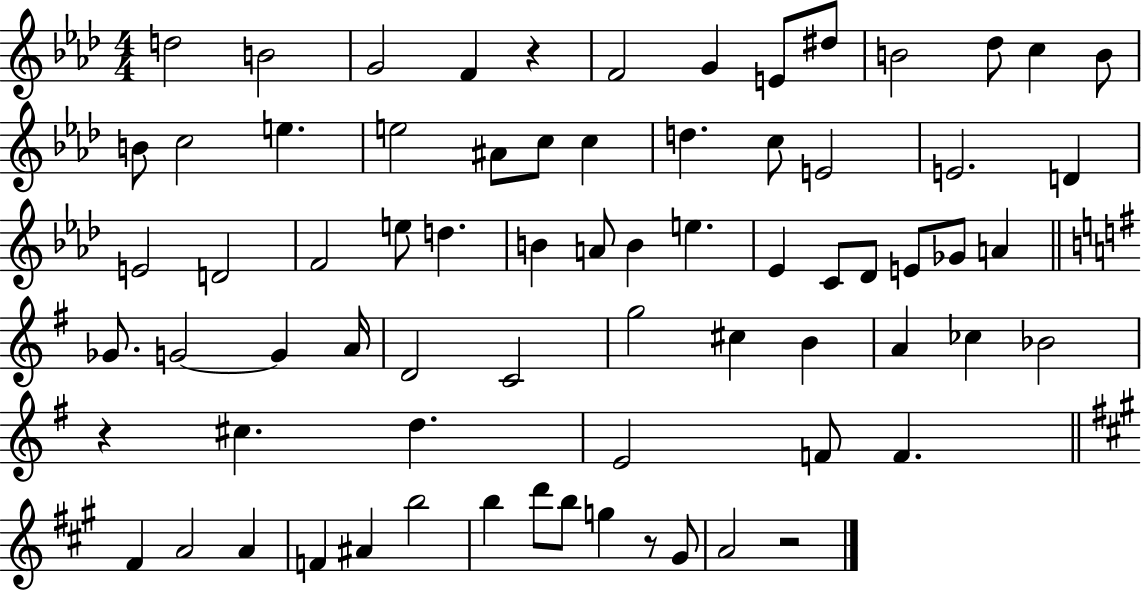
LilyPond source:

{
  \clef treble
  \numericTimeSignature
  \time 4/4
  \key aes \major
  d''2 b'2 | g'2 f'4 r4 | f'2 g'4 e'8 dis''8 | b'2 des''8 c''4 b'8 | \break b'8 c''2 e''4. | e''2 ais'8 c''8 c''4 | d''4. c''8 e'2 | e'2. d'4 | \break e'2 d'2 | f'2 e''8 d''4. | b'4 a'8 b'4 e''4. | ees'4 c'8 des'8 e'8 ges'8 a'4 | \break \bar "||" \break \key g \major ges'8. g'2~ g'4 a'16 | d'2 c'2 | g''2 cis''4 b'4 | a'4 ces''4 bes'2 | \break r4 cis''4. d''4. | e'2 f'8 f'4. | \bar "||" \break \key a \major fis'4 a'2 a'4 | f'4 ais'4 b''2 | b''4 d'''8 b''8 g''4 r8 gis'8 | a'2 r2 | \break \bar "|."
}